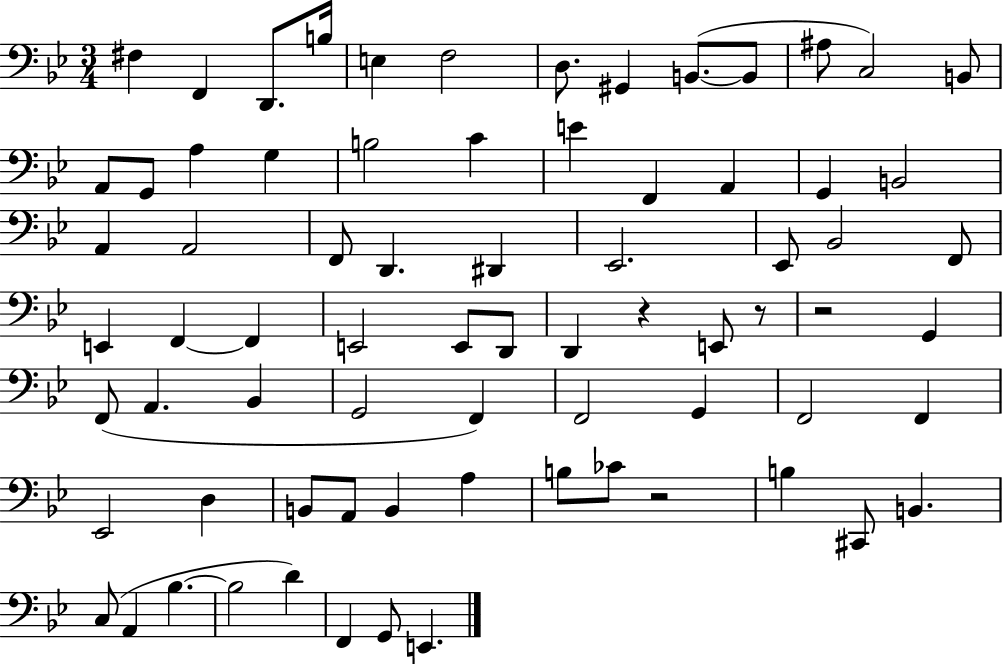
{
  \clef bass
  \numericTimeSignature
  \time 3/4
  \key bes \major
  fis4 f,4 d,8. b16 | e4 f2 | d8. gis,4 b,8.~( b,8 | ais8 c2) b,8 | \break a,8 g,8 a4 g4 | b2 c'4 | e'4 f,4 a,4 | g,4 b,2 | \break a,4 a,2 | f,8 d,4. dis,4 | ees,2. | ees,8 bes,2 f,8 | \break e,4 f,4~ f,4 | e,2 e,8 d,8 | d,4 r4 e,8 r8 | r2 g,4 | \break f,8( a,4. bes,4 | g,2 f,4) | f,2 g,4 | f,2 f,4 | \break ees,2 d4 | b,8 a,8 b,4 a4 | b8 ces'8 r2 | b4 cis,8 b,4. | \break c8( a,4 bes4.~ | bes2 d'4) | f,4 g,8 e,4. | \bar "|."
}